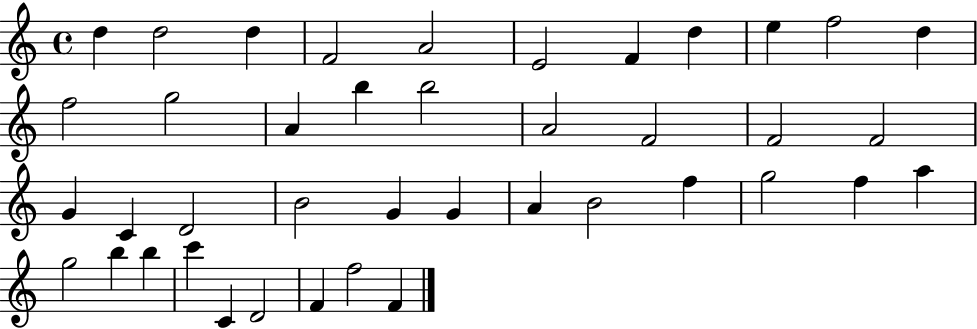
D5/q D5/h D5/q F4/h A4/h E4/h F4/q D5/q E5/q F5/h D5/q F5/h G5/h A4/q B5/q B5/h A4/h F4/h F4/h F4/h G4/q C4/q D4/h B4/h G4/q G4/q A4/q B4/h F5/q G5/h F5/q A5/q G5/h B5/q B5/q C6/q C4/q D4/h F4/q F5/h F4/q